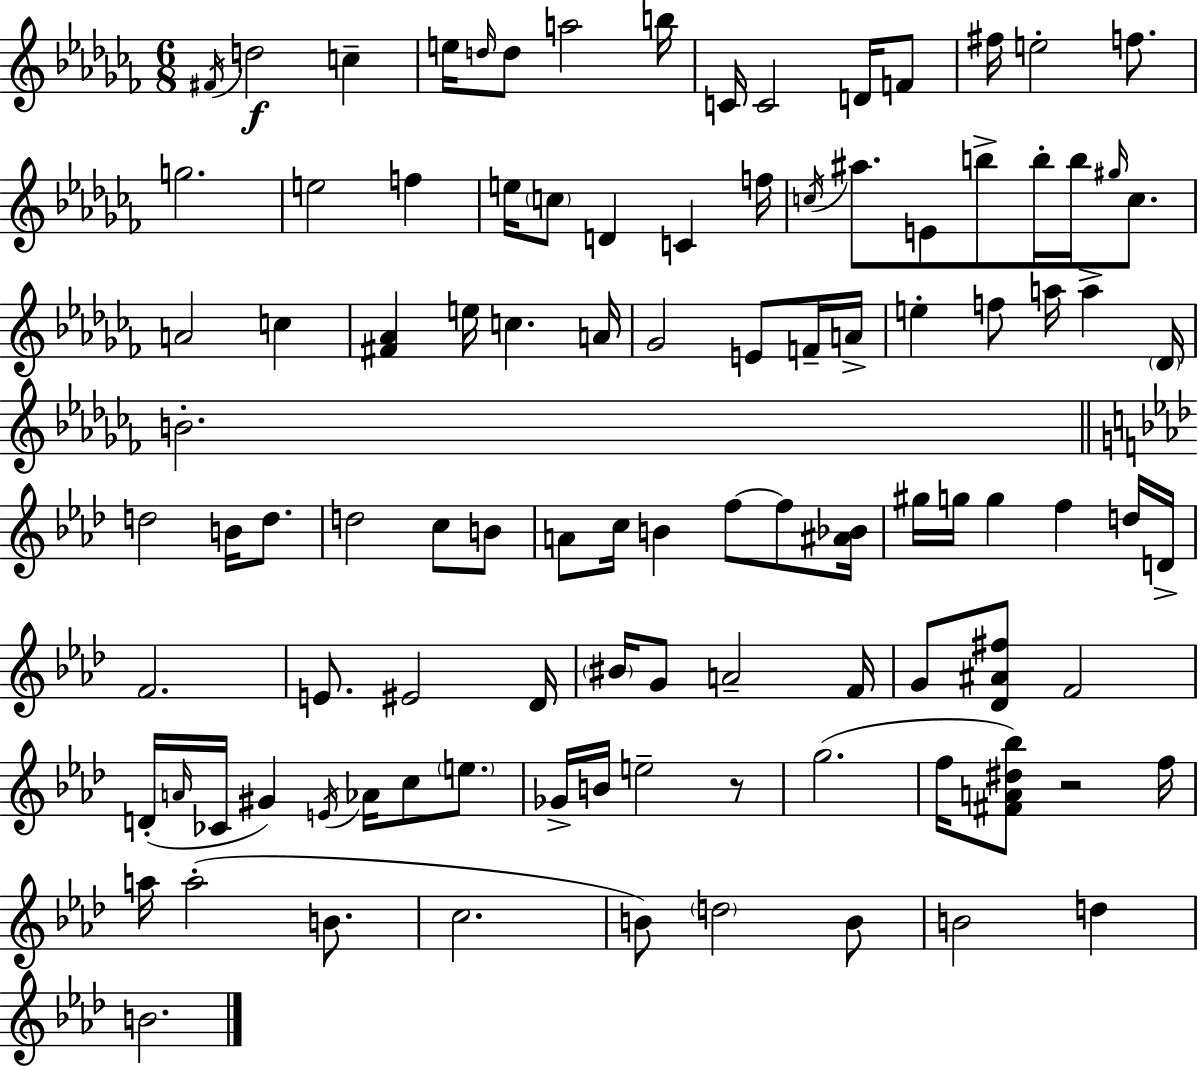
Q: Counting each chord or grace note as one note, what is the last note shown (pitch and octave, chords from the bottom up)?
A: B4